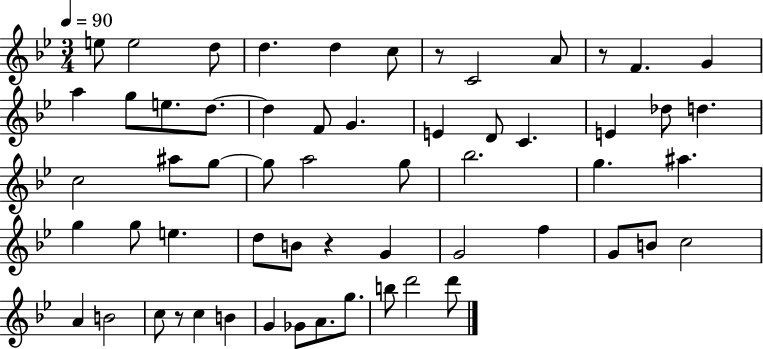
X:1
T:
M:3/4
L:1/8
Q:1/4=90
K:Bb
=e =e4 d | d3 d2 c | z C4 A | z F3 G2 |
a2 g =e3/2 d3/2- | d2 F G3 | =E2 D C3 | =E2 _d =d3 |
c4 ^a g- | g a4 g | b6 | g3 ^a3 |
g2 g =e3 | d =B z2 G2 | G4 f2 | G =B c4 |
A2 =B4 | c z c2 =B2 | G2 _G A3/2 =g3/2 | =b d'4 d' |]